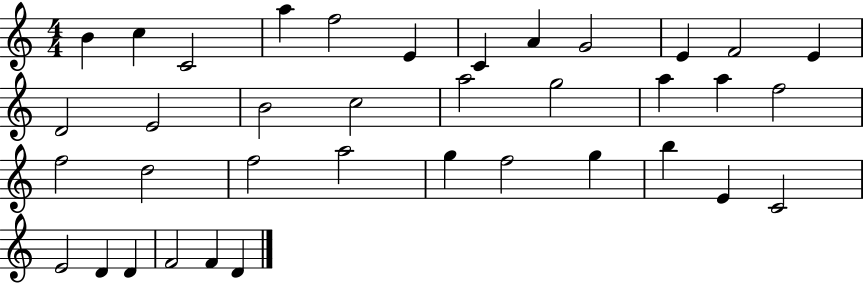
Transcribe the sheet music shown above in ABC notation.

X:1
T:
M:4/4
L:1/8
K:C
B2 c2 C4 | a2 f4 E2 | C2 A2 G4 | E2 F4 E2 |
D4 E4 | B4 c4 | a4 g4 | a2 a2 f4 |
f4 d4 | f4 a4 | g2 f4 g2 | b2 E2 C4 |
E4 D2 D2 | F4 F2 D2 |]